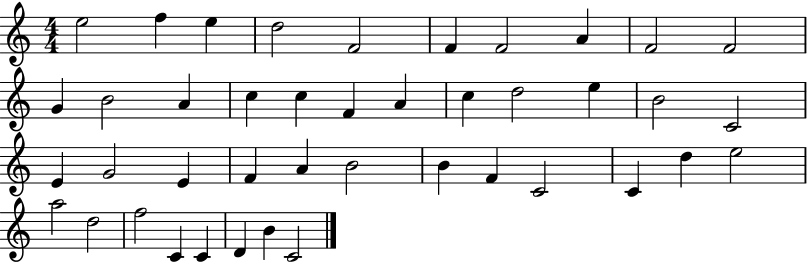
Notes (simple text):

E5/h F5/q E5/q D5/h F4/h F4/q F4/h A4/q F4/h F4/h G4/q B4/h A4/q C5/q C5/q F4/q A4/q C5/q D5/h E5/q B4/h C4/h E4/q G4/h E4/q F4/q A4/q B4/h B4/q F4/q C4/h C4/q D5/q E5/h A5/h D5/h F5/h C4/q C4/q D4/q B4/q C4/h